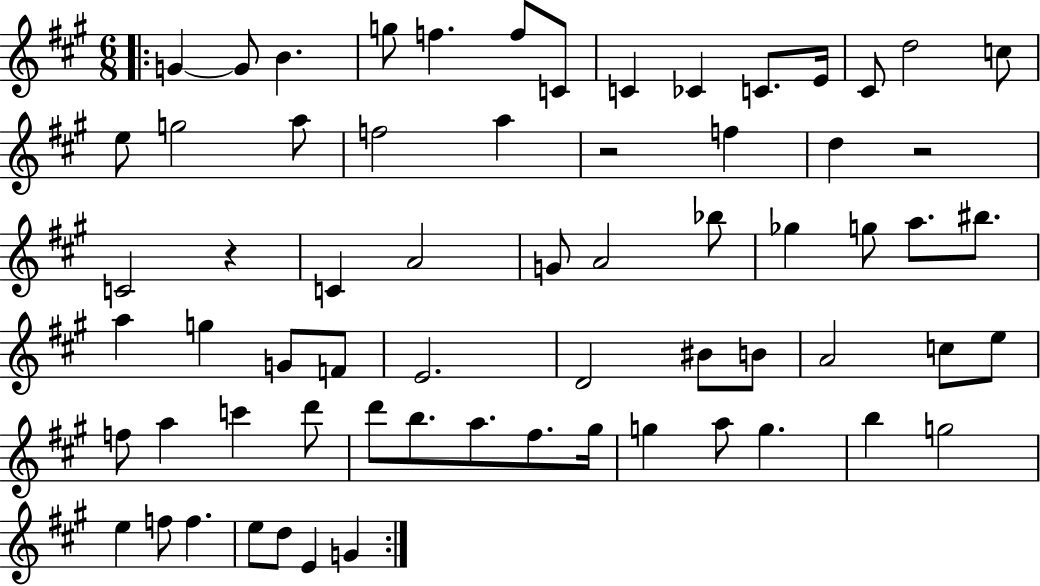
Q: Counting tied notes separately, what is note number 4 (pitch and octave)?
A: G5